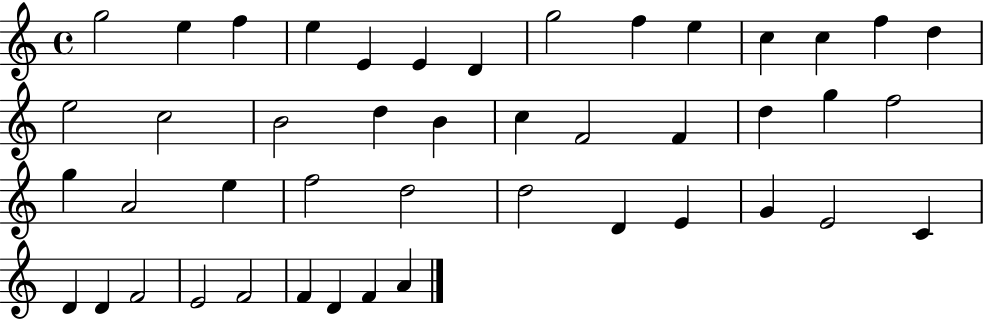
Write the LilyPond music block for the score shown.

{
  \clef treble
  \time 4/4
  \defaultTimeSignature
  \key c \major
  g''2 e''4 f''4 | e''4 e'4 e'4 d'4 | g''2 f''4 e''4 | c''4 c''4 f''4 d''4 | \break e''2 c''2 | b'2 d''4 b'4 | c''4 f'2 f'4 | d''4 g''4 f''2 | \break g''4 a'2 e''4 | f''2 d''2 | d''2 d'4 e'4 | g'4 e'2 c'4 | \break d'4 d'4 f'2 | e'2 f'2 | f'4 d'4 f'4 a'4 | \bar "|."
}